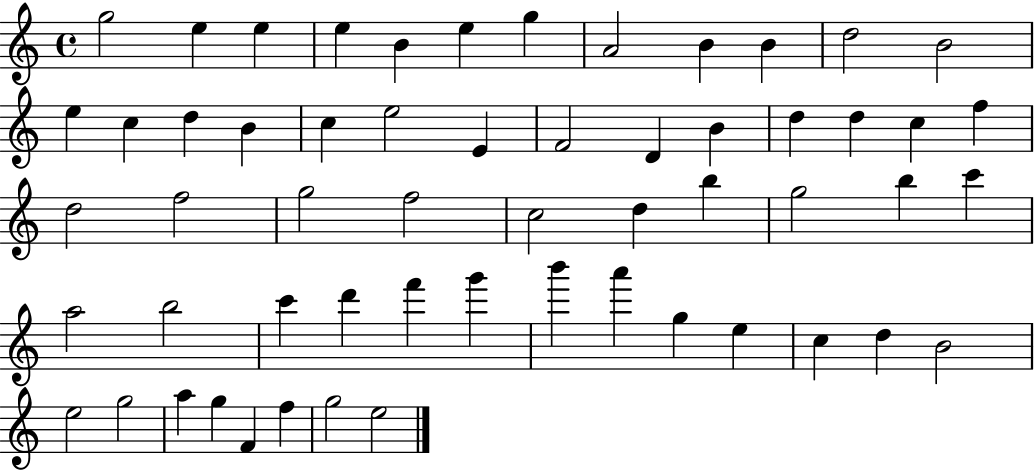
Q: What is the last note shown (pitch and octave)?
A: E5